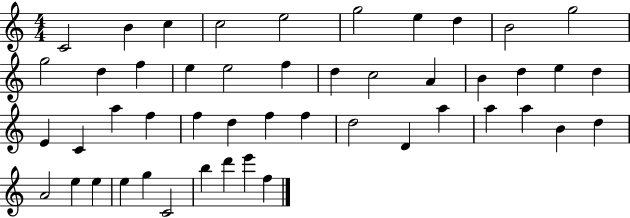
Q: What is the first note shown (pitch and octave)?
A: C4